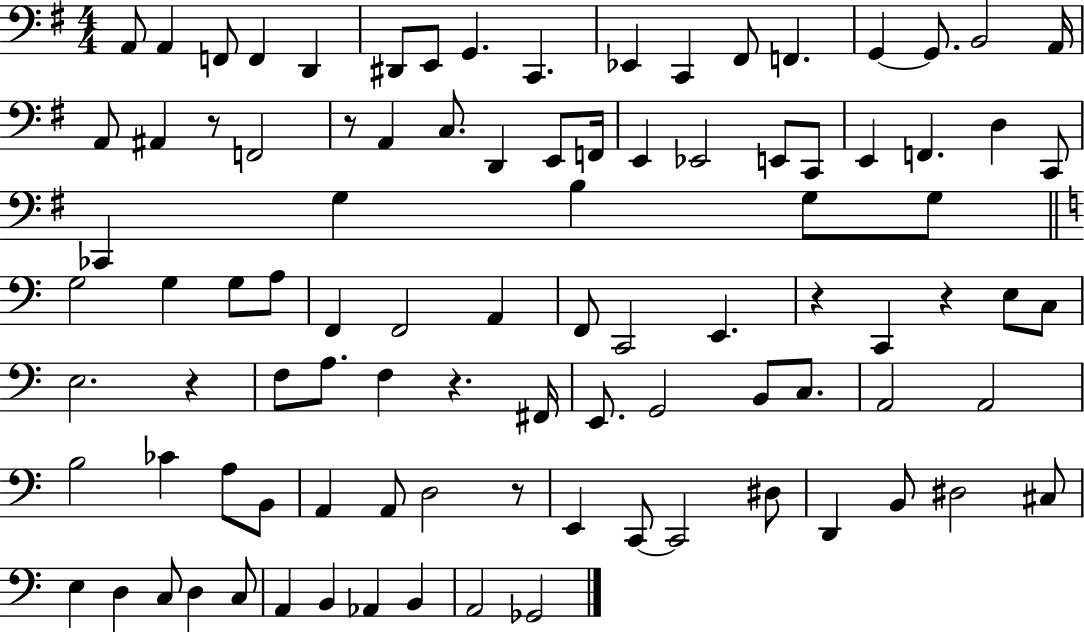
{
  \clef bass
  \numericTimeSignature
  \time 4/4
  \key g \major
  a,8 a,4 f,8 f,4 d,4 | dis,8 e,8 g,4. c,4. | ees,4 c,4 fis,8 f,4. | g,4~ g,8. b,2 a,16 | \break a,8 ais,4 r8 f,2 | r8 a,4 c8. d,4 e,8 f,16 | e,4 ees,2 e,8 c,8 | e,4 f,4. d4 c,8 | \break ces,4 g4 b4 g8 g8 | \bar "||" \break \key c \major g2 g4 g8 a8 | f,4 f,2 a,4 | f,8 c,2 e,4. | r4 c,4 r4 e8 c8 | \break e2. r4 | f8 a8. f4 r4. fis,16 | e,8. g,2 b,8 c8. | a,2 a,2 | \break b2 ces'4 a8 b,8 | a,4 a,8 d2 r8 | e,4 c,8~ c,2 dis8 | d,4 b,8 dis2 cis8 | \break e4 d4 c8 d4 c8 | a,4 b,4 aes,4 b,4 | a,2 ges,2 | \bar "|."
}